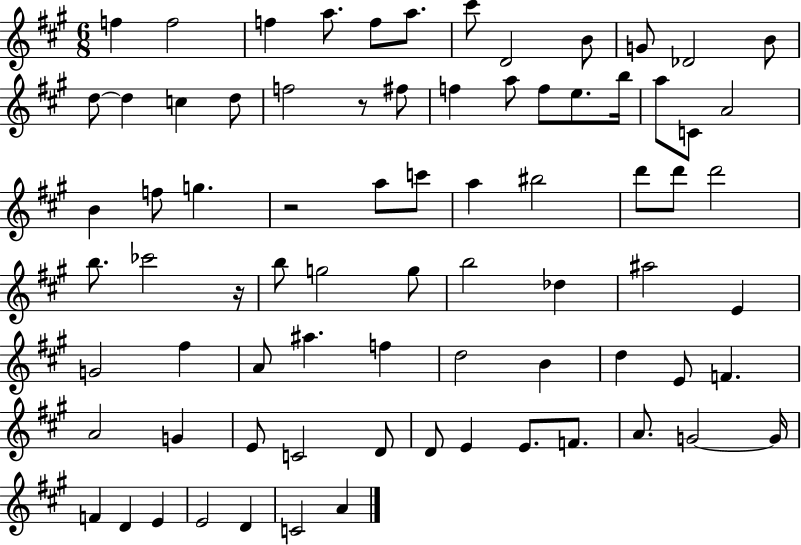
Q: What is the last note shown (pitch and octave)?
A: A4